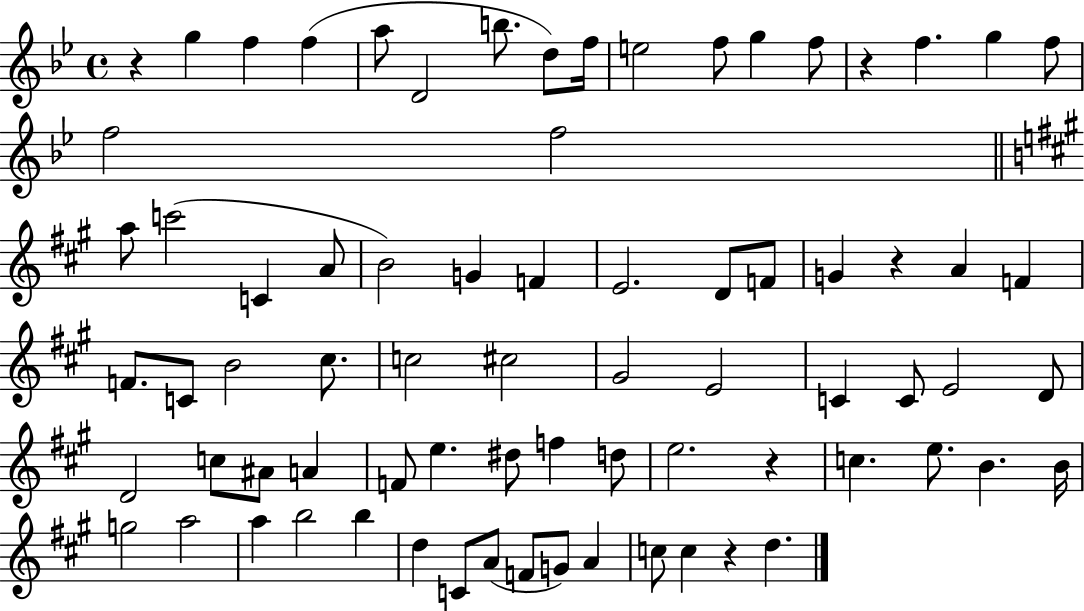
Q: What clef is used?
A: treble